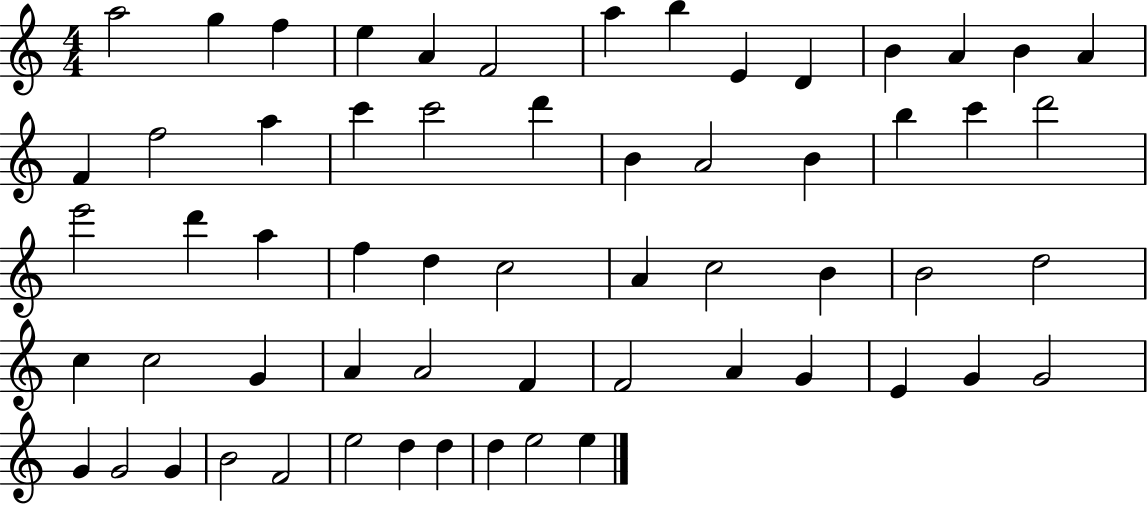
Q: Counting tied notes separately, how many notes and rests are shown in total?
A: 60